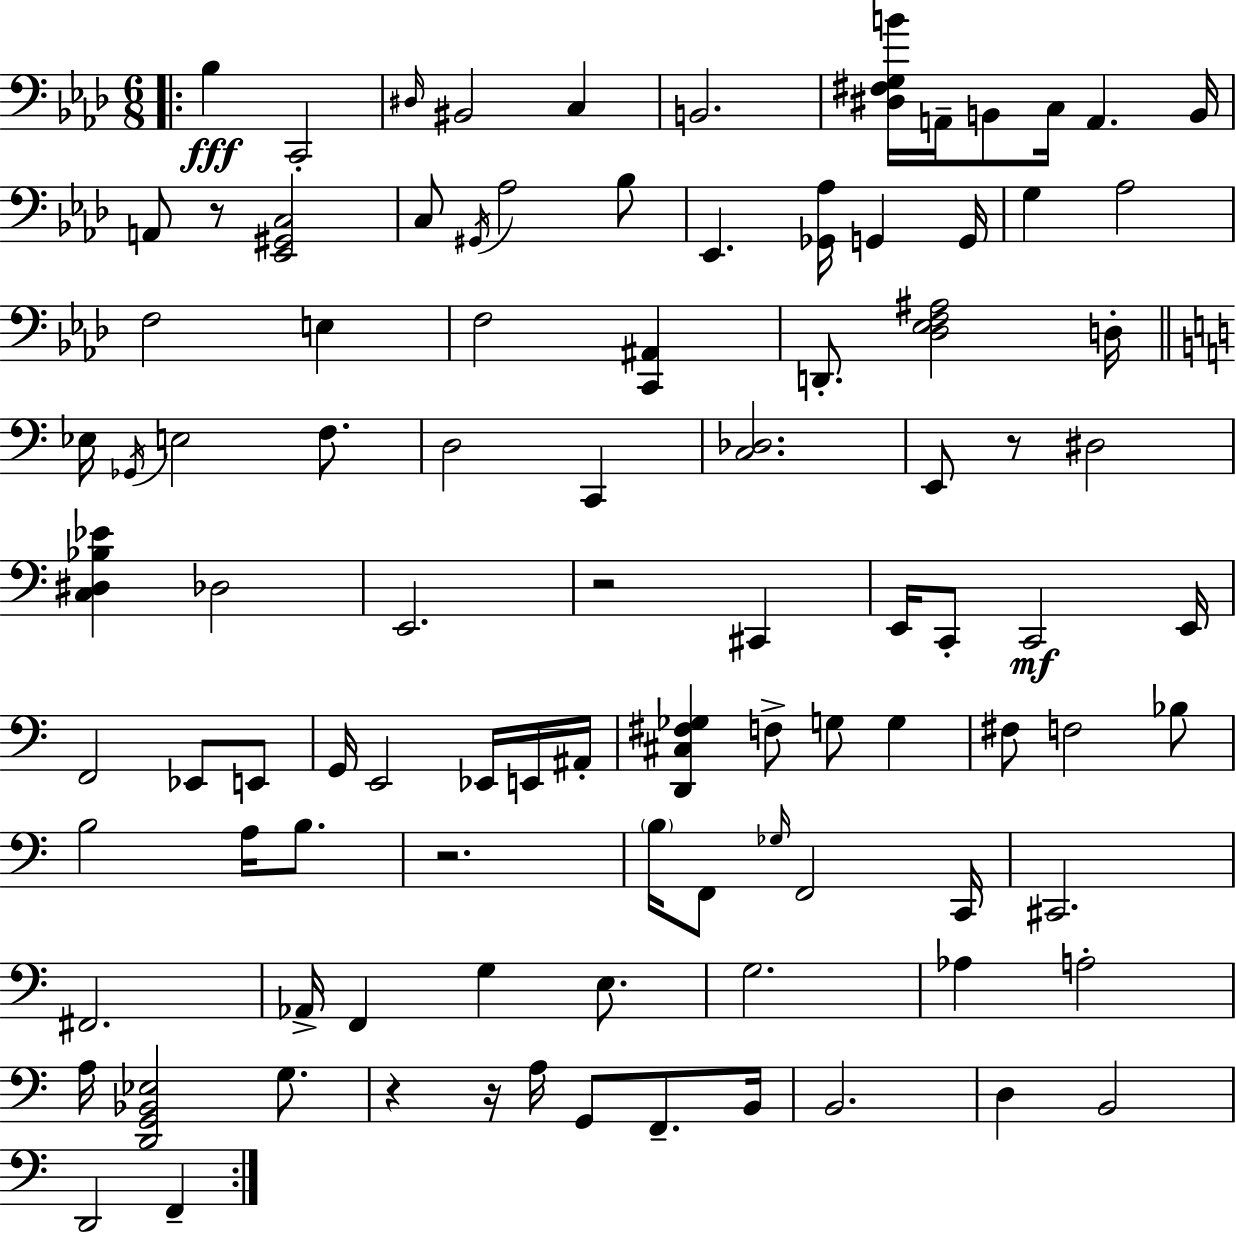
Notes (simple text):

Bb3/q C2/h {D#3/s} B#2/h C3/q B2/h. [D#3,F#3,G3,B4]/s A2/s B2/e C3/s A2/q. B2/s A2/e R/e [Eb2,G#2,C3]/h C3/e {G#2/s} Ab3/h Bb3/e Eb2/q. [Gb2,Ab3]/s G2/q G2/s G3/q Ab3/h F3/h E3/q F3/h [C2,A#2]/q D2/e. [Db3,Eb3,F3,A#3]/h D3/s Eb3/s {Gb2/s} E3/h F3/e. D3/h C2/q [C3,Db3]/h. E2/e R/e D#3/h [C3,D#3,Bb3,Eb4]/q Db3/h E2/h. R/h C#2/q E2/s C2/e C2/h E2/s F2/h Eb2/e E2/e G2/s E2/h Eb2/s E2/s A#2/s [D2,C#3,F#3,Gb3]/q F3/e G3/e G3/q F#3/e F3/h Bb3/e B3/h A3/s B3/e. R/h. B3/s F2/e {Gb3/s} F2/h C2/s C#2/h. F#2/h. Ab2/s F2/q G3/q E3/e. G3/h. Ab3/q A3/h A3/s [D2,G2,Bb2,Eb3]/h G3/e. R/q R/s A3/s G2/e F2/e. B2/s B2/h. D3/q B2/h D2/h F2/q